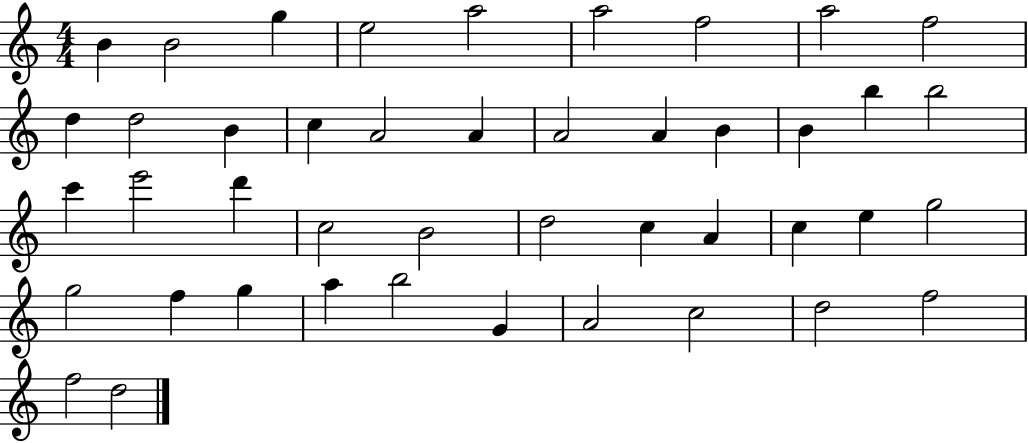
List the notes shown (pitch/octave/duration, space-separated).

B4/q B4/h G5/q E5/h A5/h A5/h F5/h A5/h F5/h D5/q D5/h B4/q C5/q A4/h A4/q A4/h A4/q B4/q B4/q B5/q B5/h C6/q E6/h D6/q C5/h B4/h D5/h C5/q A4/q C5/q E5/q G5/h G5/h F5/q G5/q A5/q B5/h G4/q A4/h C5/h D5/h F5/h F5/h D5/h